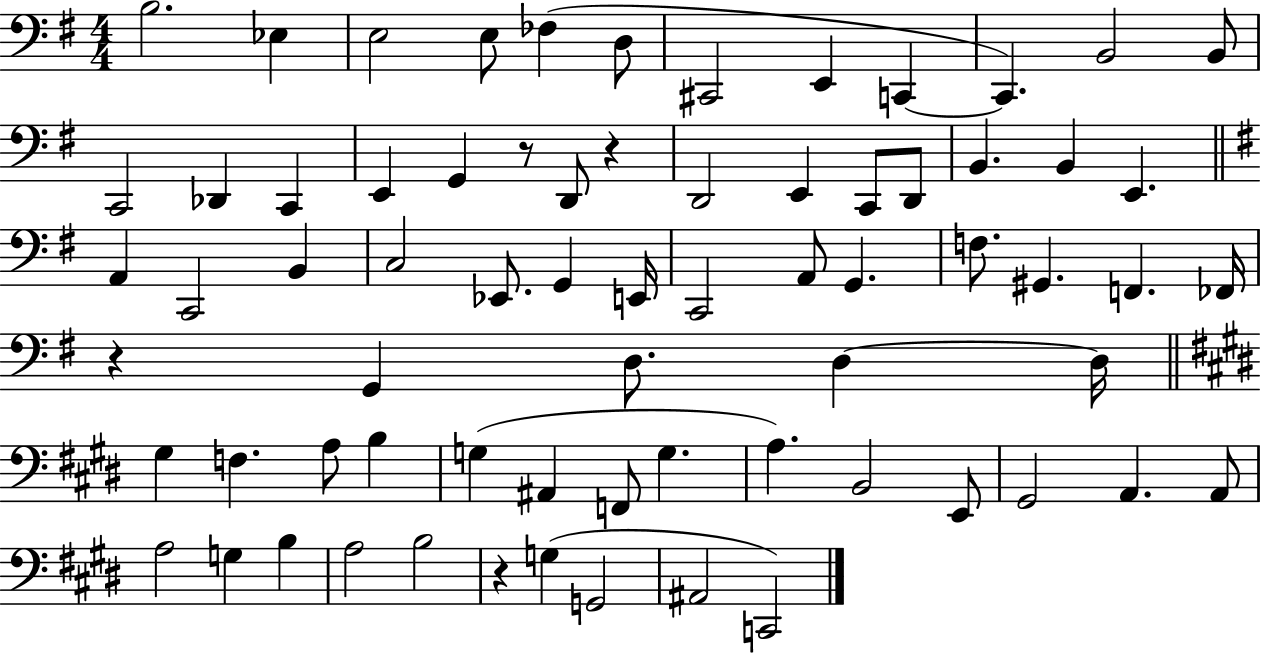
B3/h. Eb3/q E3/h E3/e Fb3/q D3/e C#2/h E2/q C2/q C2/q. B2/h B2/e C2/h Db2/q C2/q E2/q G2/q R/e D2/e R/q D2/h E2/q C2/e D2/e B2/q. B2/q E2/q. A2/q C2/h B2/q C3/h Eb2/e. G2/q E2/s C2/h A2/e G2/q. F3/e. G#2/q. F2/q. Fb2/s R/q G2/q D3/e. D3/q D3/s G#3/q F3/q. A3/e B3/q G3/q A#2/q F2/e G3/q. A3/q. B2/h E2/e G#2/h A2/q. A2/e A3/h G3/q B3/q A3/h B3/h R/q G3/q G2/h A#2/h C2/h